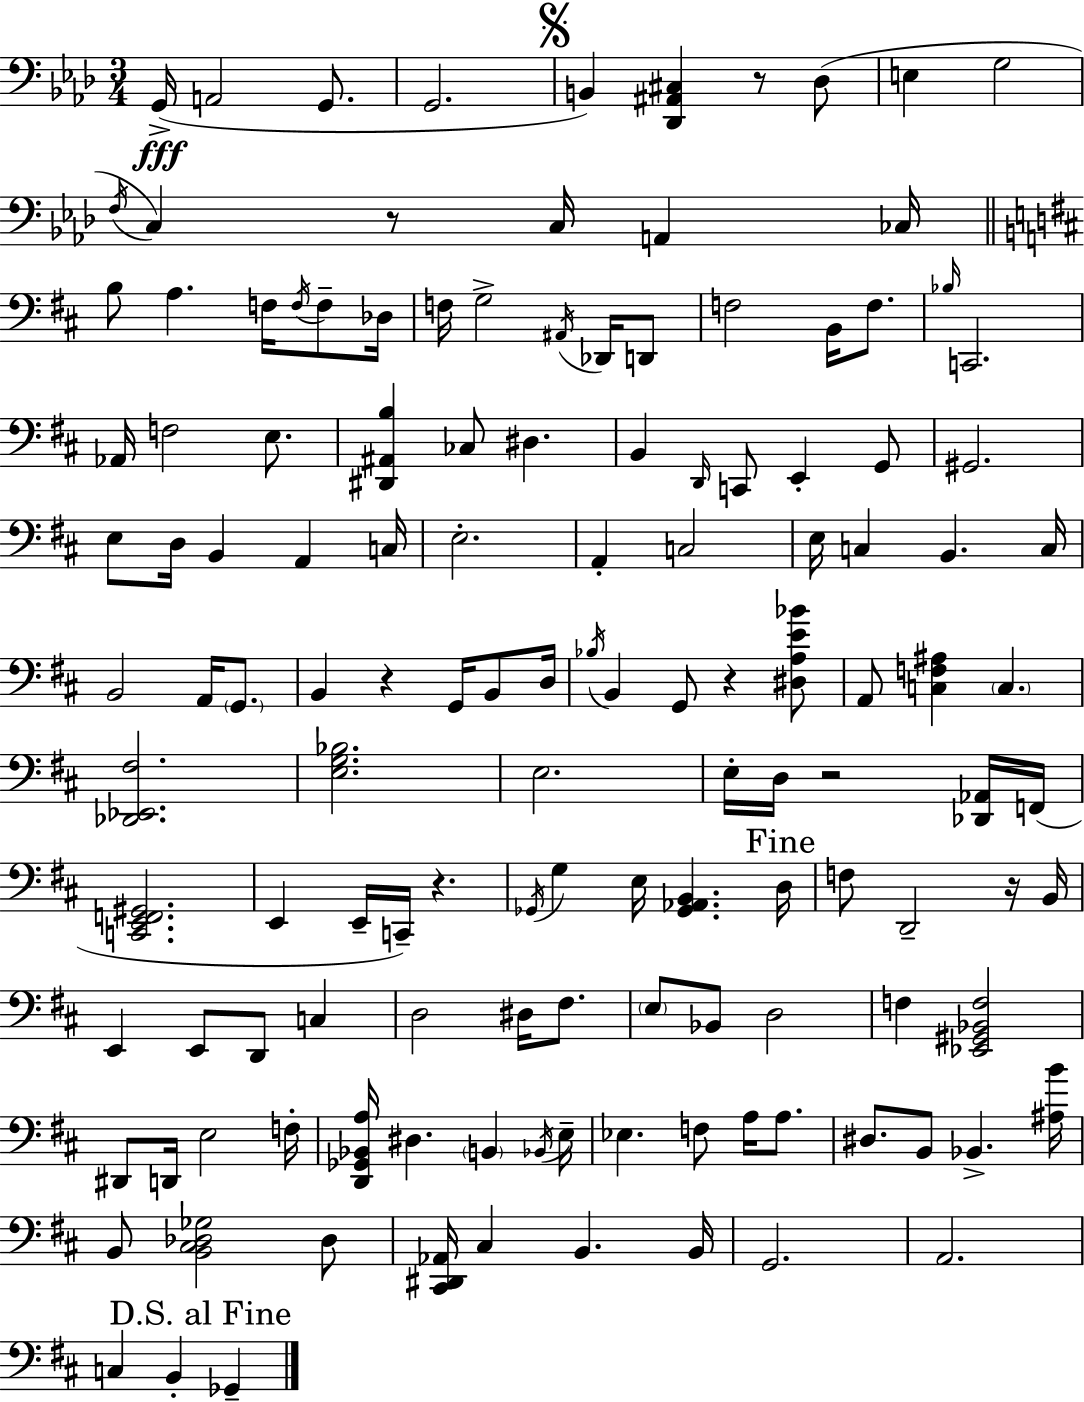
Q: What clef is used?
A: bass